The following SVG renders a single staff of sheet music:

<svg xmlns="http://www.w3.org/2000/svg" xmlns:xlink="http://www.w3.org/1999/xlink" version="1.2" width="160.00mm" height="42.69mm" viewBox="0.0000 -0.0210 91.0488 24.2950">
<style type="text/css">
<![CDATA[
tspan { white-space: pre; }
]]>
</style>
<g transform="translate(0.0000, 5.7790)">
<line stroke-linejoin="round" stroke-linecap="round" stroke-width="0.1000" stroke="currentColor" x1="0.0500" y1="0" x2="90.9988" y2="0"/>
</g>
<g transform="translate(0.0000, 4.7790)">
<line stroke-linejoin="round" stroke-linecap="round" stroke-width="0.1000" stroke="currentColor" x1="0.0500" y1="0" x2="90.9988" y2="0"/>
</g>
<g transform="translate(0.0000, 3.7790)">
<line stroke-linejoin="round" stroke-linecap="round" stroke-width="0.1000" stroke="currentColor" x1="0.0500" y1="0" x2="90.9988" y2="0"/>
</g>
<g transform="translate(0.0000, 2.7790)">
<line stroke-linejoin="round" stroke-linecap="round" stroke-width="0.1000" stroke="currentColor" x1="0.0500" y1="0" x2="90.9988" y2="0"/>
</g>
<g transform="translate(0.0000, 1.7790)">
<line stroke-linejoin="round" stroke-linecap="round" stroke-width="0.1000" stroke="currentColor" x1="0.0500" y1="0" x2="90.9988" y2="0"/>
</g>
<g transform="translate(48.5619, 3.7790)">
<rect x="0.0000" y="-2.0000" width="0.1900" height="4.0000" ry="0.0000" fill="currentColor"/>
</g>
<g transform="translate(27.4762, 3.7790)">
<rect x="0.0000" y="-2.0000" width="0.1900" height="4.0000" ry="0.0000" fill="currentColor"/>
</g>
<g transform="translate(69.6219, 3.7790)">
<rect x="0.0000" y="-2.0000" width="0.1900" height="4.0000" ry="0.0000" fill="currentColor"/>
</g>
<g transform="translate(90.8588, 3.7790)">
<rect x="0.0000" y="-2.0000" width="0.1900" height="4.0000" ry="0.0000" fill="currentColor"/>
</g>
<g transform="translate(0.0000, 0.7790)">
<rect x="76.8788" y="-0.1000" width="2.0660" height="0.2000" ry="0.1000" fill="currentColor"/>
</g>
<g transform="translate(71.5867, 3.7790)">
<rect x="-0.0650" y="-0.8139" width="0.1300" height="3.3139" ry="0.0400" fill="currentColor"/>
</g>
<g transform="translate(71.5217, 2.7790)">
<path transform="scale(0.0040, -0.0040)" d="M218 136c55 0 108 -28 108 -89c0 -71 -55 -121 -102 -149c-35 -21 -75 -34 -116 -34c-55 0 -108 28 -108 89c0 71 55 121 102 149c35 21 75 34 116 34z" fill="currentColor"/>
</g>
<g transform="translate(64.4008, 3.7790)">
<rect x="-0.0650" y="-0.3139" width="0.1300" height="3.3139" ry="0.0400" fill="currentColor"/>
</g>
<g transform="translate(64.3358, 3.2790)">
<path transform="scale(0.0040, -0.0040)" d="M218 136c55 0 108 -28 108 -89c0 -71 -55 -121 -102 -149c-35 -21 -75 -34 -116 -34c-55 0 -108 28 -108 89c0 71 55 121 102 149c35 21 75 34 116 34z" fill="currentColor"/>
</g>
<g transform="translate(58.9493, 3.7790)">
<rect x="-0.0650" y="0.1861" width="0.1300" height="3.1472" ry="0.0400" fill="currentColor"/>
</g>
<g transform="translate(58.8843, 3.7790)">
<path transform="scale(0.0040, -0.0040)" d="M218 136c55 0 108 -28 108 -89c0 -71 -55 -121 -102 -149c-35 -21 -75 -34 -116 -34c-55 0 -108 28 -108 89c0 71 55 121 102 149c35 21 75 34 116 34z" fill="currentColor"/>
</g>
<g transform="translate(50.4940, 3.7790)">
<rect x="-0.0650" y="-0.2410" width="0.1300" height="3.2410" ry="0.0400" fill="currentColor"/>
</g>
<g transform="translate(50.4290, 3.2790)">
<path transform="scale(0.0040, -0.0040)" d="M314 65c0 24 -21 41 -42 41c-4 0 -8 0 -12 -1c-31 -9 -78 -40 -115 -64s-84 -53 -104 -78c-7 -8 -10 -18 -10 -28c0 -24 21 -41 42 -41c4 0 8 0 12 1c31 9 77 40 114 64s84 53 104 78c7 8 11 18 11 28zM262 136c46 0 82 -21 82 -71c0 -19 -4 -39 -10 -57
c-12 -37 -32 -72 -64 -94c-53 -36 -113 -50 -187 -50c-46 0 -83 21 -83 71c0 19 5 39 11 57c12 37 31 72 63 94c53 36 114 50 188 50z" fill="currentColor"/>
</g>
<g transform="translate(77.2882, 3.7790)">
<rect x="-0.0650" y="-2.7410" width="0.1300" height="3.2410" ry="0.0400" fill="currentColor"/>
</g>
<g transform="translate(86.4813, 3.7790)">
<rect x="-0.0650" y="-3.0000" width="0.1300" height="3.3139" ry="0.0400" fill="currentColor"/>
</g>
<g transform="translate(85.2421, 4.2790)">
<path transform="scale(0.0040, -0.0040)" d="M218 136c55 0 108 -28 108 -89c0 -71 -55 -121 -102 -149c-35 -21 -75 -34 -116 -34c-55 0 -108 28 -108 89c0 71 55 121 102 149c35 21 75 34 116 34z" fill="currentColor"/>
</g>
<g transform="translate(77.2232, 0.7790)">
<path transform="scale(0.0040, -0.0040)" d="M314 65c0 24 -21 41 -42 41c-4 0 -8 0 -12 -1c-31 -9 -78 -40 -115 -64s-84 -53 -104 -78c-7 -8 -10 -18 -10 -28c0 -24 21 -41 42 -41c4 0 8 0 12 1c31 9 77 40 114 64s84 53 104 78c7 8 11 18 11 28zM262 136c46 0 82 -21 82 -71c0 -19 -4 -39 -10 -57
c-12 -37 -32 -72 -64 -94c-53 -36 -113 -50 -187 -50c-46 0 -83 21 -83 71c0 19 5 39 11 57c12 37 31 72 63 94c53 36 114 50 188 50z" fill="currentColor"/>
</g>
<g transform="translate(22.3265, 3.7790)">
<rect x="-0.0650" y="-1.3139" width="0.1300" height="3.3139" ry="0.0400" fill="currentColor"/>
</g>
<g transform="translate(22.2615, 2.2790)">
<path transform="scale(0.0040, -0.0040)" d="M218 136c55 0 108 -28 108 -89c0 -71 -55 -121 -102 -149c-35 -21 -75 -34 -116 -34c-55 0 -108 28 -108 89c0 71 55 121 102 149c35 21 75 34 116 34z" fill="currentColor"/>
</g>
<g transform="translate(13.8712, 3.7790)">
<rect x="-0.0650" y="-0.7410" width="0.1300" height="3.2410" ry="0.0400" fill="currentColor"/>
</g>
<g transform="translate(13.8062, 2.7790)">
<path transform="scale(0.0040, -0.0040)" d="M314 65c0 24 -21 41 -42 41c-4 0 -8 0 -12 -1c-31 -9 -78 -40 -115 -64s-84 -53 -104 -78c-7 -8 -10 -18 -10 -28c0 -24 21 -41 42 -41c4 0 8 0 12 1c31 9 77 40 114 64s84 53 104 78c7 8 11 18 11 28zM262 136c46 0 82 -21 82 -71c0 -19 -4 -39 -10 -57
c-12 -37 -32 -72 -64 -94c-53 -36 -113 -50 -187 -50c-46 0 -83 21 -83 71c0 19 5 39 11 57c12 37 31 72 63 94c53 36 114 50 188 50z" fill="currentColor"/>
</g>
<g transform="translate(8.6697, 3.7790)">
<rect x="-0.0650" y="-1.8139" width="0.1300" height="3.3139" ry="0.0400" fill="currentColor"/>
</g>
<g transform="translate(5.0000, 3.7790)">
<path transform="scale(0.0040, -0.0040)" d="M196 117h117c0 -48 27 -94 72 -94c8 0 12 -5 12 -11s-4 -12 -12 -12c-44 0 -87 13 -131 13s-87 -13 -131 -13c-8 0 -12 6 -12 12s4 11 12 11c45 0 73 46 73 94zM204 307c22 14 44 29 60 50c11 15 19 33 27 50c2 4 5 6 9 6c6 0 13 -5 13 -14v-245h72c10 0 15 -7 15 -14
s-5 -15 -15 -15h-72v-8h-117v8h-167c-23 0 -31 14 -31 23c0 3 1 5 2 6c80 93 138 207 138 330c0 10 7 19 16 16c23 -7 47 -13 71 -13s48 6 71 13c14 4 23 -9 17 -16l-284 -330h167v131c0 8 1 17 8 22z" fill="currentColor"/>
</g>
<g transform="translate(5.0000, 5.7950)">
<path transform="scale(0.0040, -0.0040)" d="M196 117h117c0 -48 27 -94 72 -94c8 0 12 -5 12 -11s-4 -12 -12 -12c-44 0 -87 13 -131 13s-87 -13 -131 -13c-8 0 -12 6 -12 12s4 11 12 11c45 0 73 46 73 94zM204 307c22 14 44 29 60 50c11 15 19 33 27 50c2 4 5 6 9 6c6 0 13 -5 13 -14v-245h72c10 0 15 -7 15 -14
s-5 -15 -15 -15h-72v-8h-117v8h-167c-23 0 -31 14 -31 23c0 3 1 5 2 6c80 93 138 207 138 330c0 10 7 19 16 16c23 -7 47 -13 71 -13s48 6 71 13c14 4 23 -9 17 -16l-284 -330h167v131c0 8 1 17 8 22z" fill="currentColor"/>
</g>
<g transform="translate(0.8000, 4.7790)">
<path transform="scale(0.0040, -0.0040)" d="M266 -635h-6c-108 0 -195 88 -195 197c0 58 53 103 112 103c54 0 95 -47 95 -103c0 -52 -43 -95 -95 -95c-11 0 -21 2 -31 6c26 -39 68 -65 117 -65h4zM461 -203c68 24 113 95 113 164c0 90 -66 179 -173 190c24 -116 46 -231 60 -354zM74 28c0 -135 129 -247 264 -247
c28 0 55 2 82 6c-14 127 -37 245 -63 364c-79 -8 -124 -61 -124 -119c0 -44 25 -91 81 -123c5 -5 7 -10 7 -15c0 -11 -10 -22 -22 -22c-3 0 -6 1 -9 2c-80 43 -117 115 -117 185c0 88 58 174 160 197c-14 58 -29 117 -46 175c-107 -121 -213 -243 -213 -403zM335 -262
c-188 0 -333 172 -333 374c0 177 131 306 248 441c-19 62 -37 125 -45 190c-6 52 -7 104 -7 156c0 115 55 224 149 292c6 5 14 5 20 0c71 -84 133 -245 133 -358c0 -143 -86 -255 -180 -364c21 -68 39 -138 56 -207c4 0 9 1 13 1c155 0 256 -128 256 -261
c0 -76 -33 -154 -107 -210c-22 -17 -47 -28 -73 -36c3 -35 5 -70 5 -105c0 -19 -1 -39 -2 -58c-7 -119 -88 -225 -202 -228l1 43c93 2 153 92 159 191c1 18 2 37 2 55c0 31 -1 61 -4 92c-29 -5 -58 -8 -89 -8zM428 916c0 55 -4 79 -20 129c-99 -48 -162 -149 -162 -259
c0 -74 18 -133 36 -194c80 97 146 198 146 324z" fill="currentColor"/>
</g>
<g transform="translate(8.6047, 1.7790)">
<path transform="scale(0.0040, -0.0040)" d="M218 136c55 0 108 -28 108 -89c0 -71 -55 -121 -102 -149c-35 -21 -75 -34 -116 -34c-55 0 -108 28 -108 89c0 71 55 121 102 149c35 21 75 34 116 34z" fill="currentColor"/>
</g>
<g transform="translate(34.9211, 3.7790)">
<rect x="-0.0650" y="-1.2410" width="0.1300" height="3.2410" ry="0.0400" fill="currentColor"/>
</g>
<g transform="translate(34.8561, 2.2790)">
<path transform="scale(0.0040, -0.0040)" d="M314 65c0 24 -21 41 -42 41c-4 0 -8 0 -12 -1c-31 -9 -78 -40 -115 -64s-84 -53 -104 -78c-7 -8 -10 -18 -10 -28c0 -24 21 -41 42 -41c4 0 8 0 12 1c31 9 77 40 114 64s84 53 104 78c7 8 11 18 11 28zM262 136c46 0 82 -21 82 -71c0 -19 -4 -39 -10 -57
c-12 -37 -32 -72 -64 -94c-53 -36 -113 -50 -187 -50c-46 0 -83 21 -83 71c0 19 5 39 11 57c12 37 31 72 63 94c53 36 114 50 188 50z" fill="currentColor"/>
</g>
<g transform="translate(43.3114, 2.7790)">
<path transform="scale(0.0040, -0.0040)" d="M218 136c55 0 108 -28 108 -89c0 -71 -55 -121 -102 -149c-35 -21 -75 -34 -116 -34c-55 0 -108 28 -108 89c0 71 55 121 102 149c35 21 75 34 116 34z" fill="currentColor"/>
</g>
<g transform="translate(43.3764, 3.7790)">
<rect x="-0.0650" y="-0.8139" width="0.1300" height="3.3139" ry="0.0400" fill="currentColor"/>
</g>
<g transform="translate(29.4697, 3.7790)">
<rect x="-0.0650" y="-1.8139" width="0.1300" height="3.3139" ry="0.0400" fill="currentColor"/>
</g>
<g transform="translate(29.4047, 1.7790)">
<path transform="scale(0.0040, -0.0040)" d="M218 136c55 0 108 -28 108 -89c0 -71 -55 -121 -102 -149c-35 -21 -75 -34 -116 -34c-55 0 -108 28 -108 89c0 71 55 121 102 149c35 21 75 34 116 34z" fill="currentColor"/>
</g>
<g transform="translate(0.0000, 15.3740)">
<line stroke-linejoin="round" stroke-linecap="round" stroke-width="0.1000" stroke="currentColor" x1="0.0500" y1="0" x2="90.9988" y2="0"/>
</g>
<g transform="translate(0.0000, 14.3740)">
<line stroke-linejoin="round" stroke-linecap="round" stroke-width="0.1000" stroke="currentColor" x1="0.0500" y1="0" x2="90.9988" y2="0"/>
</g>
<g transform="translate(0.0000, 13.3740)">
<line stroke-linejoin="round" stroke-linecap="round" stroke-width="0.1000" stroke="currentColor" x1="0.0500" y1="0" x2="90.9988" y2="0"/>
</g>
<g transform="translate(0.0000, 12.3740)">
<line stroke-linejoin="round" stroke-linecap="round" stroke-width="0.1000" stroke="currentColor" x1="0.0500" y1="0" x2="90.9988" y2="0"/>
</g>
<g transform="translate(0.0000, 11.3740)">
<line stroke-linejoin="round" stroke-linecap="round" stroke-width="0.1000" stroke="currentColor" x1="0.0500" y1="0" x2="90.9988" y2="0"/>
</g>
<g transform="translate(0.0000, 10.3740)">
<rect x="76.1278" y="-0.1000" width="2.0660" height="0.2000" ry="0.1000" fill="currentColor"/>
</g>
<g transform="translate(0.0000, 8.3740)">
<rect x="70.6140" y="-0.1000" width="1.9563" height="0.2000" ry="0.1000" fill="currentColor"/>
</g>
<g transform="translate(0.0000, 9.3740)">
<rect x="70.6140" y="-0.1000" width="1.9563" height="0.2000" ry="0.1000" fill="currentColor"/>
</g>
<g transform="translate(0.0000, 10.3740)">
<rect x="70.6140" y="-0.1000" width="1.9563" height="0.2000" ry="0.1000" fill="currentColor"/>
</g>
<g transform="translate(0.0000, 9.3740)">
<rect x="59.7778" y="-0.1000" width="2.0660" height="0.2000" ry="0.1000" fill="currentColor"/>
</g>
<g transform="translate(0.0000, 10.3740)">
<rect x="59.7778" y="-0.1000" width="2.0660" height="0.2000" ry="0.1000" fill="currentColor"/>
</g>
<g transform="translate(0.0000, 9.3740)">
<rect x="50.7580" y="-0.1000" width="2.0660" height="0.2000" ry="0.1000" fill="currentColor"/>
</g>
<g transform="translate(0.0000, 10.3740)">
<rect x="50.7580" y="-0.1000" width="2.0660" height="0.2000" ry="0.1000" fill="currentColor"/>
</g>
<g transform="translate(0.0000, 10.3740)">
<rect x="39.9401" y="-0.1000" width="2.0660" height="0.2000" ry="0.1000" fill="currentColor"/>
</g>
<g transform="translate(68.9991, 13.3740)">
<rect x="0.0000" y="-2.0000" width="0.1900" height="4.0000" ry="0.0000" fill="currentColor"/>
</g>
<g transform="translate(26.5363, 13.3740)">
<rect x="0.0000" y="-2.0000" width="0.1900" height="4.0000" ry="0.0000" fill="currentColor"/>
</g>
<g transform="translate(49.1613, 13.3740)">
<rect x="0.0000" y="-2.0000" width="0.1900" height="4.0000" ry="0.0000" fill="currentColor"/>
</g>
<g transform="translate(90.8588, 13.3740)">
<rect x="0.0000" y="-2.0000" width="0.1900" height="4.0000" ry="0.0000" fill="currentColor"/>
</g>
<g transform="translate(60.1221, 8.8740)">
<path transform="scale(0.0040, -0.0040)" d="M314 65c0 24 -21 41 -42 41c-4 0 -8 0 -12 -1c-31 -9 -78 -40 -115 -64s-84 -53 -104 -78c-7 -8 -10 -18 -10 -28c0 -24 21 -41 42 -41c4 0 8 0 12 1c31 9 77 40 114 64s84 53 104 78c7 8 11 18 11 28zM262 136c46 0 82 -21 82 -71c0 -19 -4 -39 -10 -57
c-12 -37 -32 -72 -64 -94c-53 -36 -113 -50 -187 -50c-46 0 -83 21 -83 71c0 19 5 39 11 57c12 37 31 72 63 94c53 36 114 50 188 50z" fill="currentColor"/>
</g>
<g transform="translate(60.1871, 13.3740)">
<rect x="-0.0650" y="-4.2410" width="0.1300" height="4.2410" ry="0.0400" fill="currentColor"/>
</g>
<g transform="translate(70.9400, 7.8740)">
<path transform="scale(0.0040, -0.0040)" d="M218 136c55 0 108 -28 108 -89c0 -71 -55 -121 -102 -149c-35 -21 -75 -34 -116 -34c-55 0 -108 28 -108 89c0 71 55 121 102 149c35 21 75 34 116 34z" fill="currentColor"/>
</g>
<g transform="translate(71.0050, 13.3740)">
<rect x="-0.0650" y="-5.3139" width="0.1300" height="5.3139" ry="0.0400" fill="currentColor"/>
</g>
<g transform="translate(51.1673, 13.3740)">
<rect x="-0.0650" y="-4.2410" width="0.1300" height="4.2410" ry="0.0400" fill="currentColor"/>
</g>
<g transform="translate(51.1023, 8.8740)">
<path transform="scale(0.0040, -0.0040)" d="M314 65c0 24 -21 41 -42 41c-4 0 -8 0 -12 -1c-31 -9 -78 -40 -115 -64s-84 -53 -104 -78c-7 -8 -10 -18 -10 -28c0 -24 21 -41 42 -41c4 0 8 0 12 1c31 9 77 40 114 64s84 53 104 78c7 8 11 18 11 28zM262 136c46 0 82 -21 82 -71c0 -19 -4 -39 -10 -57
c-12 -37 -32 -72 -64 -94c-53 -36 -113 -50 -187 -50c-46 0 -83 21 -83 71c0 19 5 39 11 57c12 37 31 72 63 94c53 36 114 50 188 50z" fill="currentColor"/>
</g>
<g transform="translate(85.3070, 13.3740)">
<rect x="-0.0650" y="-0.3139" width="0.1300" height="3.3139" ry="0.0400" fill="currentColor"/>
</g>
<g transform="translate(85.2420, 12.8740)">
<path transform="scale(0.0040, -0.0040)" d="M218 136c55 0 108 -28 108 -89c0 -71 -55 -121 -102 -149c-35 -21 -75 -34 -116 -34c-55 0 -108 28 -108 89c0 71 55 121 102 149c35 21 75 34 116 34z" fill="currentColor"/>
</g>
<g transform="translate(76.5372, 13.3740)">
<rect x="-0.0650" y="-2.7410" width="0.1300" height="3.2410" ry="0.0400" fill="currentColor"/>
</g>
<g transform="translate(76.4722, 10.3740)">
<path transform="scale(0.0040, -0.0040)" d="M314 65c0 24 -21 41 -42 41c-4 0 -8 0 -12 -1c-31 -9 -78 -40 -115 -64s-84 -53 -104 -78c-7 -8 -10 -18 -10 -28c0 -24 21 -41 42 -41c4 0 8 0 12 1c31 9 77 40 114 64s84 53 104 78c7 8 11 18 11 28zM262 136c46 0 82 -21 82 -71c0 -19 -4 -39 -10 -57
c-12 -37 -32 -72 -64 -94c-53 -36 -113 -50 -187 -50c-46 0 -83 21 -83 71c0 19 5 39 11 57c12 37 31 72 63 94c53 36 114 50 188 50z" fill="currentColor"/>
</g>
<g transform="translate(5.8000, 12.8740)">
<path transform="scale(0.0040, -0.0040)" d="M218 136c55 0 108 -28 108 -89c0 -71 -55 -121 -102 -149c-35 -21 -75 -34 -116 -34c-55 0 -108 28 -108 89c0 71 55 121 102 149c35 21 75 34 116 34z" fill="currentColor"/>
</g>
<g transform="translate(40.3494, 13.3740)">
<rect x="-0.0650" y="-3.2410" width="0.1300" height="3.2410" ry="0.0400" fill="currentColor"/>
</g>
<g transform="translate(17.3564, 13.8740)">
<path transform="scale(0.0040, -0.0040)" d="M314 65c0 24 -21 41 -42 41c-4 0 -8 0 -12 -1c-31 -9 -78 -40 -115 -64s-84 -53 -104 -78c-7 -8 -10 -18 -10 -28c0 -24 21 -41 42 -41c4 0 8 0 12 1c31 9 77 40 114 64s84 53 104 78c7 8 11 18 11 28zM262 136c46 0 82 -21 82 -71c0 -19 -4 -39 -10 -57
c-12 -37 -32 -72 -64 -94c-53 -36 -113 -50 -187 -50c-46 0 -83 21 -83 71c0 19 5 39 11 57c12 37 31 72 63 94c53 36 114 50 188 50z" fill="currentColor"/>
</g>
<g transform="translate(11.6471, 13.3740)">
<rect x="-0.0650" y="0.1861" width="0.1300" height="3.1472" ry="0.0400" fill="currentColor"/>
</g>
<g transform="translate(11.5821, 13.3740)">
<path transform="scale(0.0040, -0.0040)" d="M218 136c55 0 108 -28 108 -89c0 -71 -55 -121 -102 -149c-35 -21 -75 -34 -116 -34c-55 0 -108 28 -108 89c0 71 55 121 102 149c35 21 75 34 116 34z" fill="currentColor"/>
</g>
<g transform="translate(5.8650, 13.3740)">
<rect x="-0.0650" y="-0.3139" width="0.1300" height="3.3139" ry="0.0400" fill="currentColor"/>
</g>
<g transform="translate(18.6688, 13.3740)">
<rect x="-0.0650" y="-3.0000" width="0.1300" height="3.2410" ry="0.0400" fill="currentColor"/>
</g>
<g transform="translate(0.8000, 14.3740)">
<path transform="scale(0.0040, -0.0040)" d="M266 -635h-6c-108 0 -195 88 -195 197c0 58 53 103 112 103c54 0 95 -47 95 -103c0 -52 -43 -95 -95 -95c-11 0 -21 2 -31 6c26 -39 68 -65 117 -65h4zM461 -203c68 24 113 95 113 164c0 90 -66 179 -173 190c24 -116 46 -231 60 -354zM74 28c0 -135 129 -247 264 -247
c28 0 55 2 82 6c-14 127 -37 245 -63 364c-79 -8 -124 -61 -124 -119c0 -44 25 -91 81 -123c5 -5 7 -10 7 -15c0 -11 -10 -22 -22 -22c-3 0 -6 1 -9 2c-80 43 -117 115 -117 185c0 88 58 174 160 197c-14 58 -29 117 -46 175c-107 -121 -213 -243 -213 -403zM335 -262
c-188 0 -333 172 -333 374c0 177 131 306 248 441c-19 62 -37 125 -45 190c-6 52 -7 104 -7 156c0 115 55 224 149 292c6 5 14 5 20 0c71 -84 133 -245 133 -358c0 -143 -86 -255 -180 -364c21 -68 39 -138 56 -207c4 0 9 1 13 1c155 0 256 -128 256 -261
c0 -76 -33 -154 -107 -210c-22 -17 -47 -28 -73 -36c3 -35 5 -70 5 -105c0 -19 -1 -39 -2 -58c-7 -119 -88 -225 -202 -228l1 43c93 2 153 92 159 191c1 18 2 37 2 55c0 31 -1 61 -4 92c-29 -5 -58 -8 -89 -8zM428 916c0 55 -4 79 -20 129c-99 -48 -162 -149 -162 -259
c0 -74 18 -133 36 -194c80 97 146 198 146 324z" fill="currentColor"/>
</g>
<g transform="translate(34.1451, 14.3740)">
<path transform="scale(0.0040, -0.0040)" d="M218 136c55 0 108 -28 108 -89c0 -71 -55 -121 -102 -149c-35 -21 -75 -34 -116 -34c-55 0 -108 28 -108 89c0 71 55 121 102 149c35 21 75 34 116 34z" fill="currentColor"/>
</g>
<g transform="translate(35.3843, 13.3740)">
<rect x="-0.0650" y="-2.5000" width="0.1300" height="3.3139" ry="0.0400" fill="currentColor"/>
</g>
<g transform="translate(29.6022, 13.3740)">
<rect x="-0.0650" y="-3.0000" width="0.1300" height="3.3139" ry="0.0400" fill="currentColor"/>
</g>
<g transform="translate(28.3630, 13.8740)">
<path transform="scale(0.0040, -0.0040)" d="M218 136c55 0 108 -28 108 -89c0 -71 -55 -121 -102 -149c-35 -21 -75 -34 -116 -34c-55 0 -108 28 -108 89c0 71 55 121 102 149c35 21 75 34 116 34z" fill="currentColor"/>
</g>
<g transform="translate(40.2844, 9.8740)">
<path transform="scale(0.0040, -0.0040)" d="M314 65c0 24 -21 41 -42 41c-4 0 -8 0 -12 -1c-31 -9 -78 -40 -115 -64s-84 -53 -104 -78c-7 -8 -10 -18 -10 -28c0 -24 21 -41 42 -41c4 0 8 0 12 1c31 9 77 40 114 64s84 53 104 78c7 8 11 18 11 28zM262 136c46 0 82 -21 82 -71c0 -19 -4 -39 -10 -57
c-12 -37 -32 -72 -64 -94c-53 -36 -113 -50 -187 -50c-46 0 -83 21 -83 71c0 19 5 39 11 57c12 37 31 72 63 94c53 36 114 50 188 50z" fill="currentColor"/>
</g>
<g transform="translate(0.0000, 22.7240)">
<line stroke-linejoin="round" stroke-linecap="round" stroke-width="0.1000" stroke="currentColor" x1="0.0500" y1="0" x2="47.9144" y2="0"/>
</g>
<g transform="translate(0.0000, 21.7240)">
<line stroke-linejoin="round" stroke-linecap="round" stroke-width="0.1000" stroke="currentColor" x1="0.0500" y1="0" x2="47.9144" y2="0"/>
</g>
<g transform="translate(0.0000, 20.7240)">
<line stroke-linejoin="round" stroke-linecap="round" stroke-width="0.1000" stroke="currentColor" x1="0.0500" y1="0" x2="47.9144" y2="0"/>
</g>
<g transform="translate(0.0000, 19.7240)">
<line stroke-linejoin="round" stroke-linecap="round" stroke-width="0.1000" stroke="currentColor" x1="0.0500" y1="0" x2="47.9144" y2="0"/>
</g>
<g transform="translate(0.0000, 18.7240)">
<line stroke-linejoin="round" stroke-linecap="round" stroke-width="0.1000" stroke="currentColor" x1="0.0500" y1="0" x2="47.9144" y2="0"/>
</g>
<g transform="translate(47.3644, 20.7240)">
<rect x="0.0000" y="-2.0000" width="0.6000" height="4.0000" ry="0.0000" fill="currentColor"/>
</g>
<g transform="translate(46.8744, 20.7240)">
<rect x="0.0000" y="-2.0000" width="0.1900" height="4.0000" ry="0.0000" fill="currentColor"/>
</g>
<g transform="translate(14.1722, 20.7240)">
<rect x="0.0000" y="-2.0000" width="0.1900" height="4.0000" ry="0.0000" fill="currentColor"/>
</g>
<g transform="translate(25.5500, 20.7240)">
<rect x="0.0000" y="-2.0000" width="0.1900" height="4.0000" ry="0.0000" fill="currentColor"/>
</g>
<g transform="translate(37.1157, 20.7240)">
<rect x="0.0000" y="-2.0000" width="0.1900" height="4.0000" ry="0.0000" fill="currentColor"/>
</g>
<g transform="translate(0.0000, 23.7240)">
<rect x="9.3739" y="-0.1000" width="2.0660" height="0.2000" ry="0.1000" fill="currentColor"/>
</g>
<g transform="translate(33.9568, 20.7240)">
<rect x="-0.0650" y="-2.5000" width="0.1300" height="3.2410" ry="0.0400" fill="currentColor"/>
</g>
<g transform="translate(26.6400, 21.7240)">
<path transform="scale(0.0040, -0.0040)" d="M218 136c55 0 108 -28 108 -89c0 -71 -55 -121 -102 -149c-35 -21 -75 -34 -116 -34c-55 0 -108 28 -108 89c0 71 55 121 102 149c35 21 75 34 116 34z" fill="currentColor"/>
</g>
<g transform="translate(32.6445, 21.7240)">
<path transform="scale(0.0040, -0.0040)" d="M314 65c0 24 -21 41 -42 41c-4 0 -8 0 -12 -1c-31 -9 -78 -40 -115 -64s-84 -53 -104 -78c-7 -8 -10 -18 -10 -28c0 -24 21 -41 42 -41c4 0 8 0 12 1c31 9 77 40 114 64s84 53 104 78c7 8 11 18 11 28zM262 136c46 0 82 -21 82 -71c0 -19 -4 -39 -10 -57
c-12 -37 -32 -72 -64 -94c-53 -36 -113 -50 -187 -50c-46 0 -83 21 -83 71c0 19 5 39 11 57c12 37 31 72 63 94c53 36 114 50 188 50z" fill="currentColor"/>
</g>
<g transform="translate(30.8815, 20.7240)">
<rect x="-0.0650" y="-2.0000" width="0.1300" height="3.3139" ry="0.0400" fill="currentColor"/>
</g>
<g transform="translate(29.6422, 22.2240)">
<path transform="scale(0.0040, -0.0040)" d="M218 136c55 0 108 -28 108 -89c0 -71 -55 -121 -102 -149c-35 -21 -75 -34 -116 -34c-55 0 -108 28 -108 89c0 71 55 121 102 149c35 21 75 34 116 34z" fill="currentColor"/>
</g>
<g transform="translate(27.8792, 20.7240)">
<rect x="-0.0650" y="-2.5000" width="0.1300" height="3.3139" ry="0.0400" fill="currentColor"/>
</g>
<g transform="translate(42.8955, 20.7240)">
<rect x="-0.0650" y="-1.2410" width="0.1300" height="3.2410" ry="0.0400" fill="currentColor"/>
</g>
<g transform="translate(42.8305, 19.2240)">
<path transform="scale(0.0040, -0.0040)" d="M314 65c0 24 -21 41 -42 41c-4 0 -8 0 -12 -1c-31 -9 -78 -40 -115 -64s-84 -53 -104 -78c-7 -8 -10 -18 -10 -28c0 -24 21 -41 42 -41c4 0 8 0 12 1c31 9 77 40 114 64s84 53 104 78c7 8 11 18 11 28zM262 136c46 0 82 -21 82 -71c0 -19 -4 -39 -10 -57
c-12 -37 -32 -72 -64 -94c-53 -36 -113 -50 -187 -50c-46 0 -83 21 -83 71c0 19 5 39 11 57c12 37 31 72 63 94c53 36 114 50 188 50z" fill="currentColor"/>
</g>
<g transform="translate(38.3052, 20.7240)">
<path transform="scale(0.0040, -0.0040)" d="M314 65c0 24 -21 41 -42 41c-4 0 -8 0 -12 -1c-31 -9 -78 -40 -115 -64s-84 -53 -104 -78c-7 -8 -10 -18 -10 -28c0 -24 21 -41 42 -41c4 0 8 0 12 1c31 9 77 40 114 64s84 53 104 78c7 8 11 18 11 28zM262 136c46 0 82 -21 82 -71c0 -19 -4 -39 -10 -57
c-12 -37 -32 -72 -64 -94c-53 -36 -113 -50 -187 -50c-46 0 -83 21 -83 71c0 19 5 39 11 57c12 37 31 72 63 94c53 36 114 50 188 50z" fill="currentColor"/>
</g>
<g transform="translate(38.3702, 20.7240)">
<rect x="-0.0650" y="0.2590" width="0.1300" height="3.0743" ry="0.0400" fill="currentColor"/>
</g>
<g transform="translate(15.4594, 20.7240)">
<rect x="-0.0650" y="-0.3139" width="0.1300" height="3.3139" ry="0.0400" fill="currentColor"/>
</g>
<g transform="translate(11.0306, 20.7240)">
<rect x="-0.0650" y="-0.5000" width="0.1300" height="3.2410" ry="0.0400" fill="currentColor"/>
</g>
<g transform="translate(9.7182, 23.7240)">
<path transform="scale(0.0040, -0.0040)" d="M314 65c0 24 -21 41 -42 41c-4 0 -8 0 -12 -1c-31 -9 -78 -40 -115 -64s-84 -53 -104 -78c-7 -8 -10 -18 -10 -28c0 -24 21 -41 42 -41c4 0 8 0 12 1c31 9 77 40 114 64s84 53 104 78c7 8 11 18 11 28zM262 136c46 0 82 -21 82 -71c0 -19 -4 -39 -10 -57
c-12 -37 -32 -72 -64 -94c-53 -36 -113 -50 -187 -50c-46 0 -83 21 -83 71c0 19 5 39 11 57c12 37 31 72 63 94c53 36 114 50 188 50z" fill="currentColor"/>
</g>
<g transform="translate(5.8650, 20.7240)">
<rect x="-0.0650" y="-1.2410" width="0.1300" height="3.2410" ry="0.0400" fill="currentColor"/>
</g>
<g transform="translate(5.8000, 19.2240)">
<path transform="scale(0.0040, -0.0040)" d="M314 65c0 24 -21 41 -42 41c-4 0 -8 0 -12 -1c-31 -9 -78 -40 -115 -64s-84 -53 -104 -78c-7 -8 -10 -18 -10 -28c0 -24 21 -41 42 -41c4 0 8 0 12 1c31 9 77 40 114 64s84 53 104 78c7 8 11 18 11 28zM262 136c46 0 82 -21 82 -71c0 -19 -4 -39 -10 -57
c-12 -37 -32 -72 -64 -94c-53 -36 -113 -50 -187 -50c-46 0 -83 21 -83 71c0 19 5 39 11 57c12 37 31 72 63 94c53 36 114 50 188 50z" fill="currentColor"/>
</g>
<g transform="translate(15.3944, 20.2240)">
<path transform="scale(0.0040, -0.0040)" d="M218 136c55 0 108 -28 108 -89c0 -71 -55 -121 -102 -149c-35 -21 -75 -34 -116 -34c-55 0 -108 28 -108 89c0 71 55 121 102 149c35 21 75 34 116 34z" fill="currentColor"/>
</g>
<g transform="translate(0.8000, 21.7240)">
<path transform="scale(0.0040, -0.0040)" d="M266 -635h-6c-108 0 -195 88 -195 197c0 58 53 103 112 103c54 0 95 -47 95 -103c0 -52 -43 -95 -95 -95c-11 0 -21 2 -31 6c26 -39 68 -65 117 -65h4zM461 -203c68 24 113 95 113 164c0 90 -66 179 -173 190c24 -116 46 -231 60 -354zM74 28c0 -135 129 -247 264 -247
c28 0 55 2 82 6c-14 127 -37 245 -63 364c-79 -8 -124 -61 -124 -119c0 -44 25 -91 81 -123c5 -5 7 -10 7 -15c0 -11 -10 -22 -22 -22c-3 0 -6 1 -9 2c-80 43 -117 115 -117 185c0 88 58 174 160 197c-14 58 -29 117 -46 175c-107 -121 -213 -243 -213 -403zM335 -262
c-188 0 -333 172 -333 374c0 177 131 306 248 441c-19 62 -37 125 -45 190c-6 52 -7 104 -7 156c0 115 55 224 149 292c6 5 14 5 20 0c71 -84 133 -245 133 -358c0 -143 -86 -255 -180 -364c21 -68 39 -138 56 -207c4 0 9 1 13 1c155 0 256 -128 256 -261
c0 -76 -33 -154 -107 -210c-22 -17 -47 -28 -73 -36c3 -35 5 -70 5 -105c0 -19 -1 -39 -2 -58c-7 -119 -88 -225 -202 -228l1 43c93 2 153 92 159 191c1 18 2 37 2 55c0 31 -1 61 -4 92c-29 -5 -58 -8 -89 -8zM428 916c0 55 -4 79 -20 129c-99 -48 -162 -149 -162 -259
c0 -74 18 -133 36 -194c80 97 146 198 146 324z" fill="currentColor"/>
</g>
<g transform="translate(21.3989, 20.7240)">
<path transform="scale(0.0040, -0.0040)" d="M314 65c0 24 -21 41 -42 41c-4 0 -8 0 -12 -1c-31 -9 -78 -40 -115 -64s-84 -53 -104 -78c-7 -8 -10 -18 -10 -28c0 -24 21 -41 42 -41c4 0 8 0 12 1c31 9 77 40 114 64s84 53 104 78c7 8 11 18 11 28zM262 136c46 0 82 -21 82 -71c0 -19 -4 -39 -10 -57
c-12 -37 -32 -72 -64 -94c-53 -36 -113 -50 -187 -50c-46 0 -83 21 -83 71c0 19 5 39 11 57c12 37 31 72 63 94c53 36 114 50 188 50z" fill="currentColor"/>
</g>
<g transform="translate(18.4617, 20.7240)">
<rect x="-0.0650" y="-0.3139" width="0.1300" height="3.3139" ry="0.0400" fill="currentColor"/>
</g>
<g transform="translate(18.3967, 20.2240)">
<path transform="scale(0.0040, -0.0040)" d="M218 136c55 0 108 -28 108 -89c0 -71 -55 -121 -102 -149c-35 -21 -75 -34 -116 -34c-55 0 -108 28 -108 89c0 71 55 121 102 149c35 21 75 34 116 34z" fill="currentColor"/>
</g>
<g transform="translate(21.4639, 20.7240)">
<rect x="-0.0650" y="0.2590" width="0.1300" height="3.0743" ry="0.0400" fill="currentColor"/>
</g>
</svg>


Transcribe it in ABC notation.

X:1
T:
M:4/4
L:1/8
K:C
f2 d4 e2 | f2 e4 d2 | c4 B2 c2 | d2 a4 A2 |
c2 B2 A4 | A2 G2 b4 | d'4 d'4 | f'2 a4 c2 |
e4 C4 | c2 c2 B4 | G2 F2 G4 | B4 e4 |]